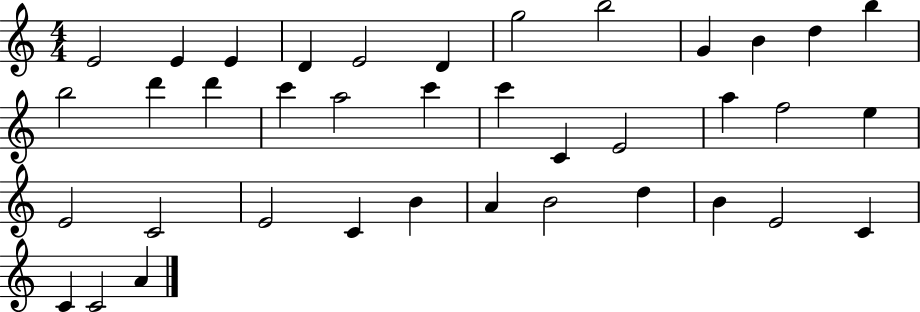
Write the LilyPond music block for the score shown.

{
  \clef treble
  \numericTimeSignature
  \time 4/4
  \key c \major
  e'2 e'4 e'4 | d'4 e'2 d'4 | g''2 b''2 | g'4 b'4 d''4 b''4 | \break b''2 d'''4 d'''4 | c'''4 a''2 c'''4 | c'''4 c'4 e'2 | a''4 f''2 e''4 | \break e'2 c'2 | e'2 c'4 b'4 | a'4 b'2 d''4 | b'4 e'2 c'4 | \break c'4 c'2 a'4 | \bar "|."
}